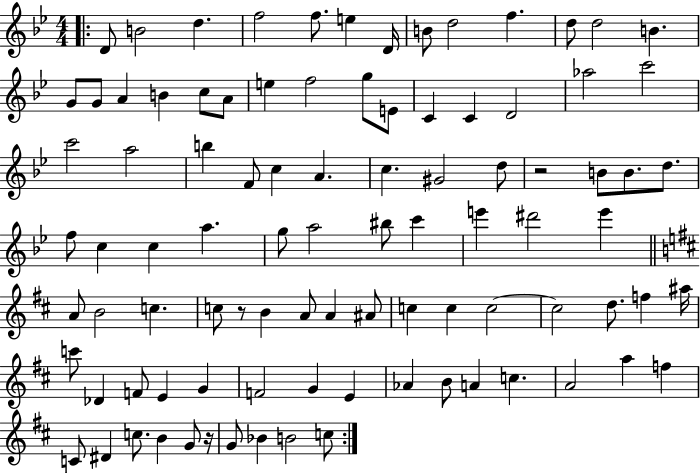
X:1
T:
M:4/4
L:1/8
K:Bb
|: D =B4 d3 | f4 f3/2 =e2 D/2 | =B d4 f3 | d d4 =B3 |
G G A2 =B2 c A | =e2 f4 g =E | C2 C2 D4 | _a4 c'4 |
c'4 a4 | =b2 F c2 A3 | c3 ^G4 d | z4 =B =B3/2 d3/2 |
f c2 c2 a3 | g a4 ^b c'2 | =e'2 ^d'4 =e'2 ||
K:D
A B4 =c3 | =c z B2 A A2 ^A | =c2 =c2 =c4- | =c4 d3/2 =f2 ^a/2 |
=c' _D2 =F E2 G2 | =F4 G2 E2 | _A2 B =A2 =c3 | A4 a2 =f2 |
=C ^D2 =c3/2 B2 G z/2 | G _B2 =B4 =c :|